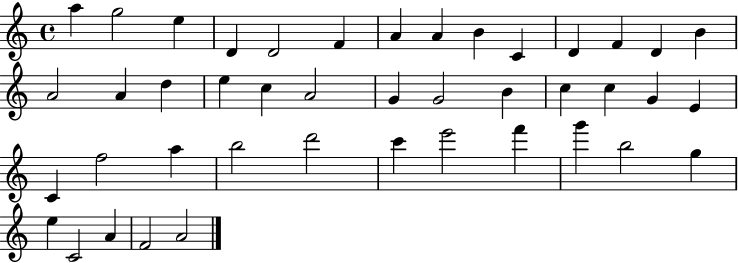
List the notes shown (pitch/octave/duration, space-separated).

A5/q G5/h E5/q D4/q D4/h F4/q A4/q A4/q B4/q C4/q D4/q F4/q D4/q B4/q A4/h A4/q D5/q E5/q C5/q A4/h G4/q G4/h B4/q C5/q C5/q G4/q E4/q C4/q F5/h A5/q B5/h D6/h C6/q E6/h F6/q G6/q B5/h G5/q E5/q C4/h A4/q F4/h A4/h